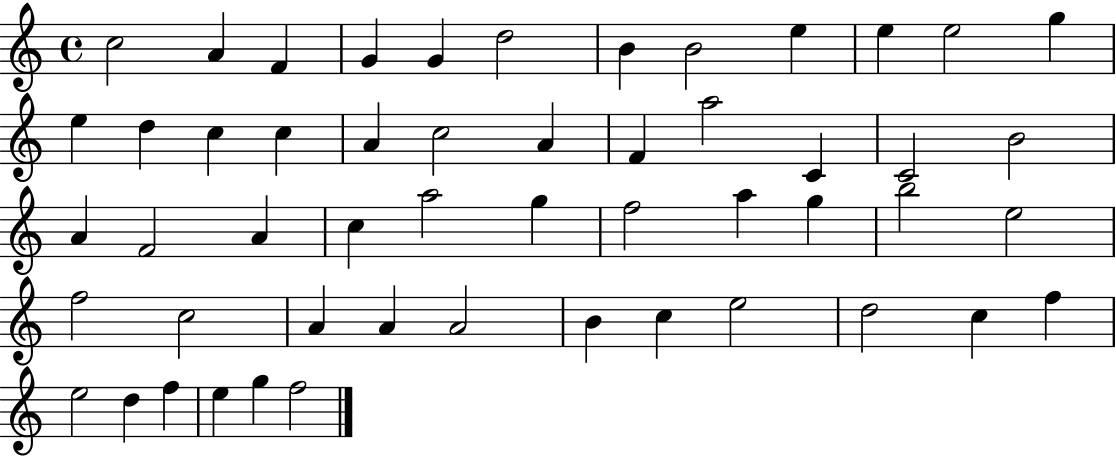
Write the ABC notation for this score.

X:1
T:
M:C
L:1/8
K:C
c4 A2 F2 | G2 G2 d4 | B2 B4 e2 | e2 e4 g2 |
e2 d2 c2 c2 | A2 c4 A2 | F2 a4 C2 | C4 B4 |
A2 F4 A2 | c2 a4 g2 | f4 a2 g2 | b4 e4 |
f4 c4 | A2 A2 A4 | B2 c2 e4 | d4 c2 f2 |
e4 d2 f2 | e2 g2 f4 |]